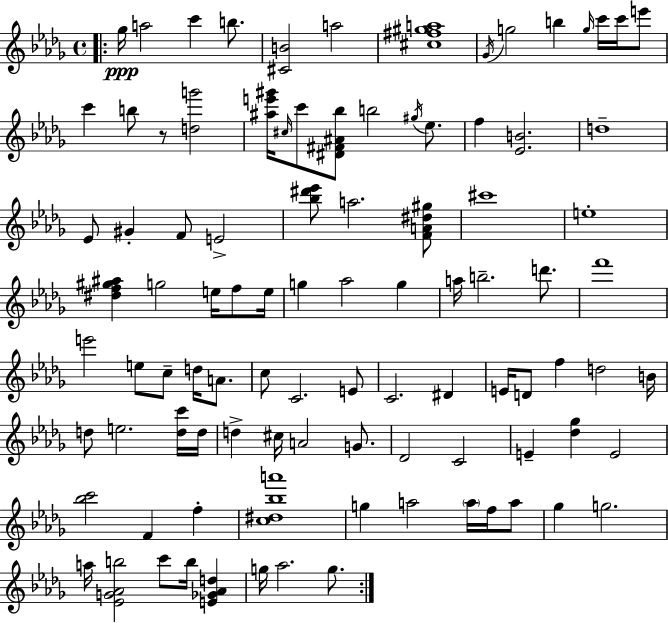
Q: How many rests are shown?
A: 1